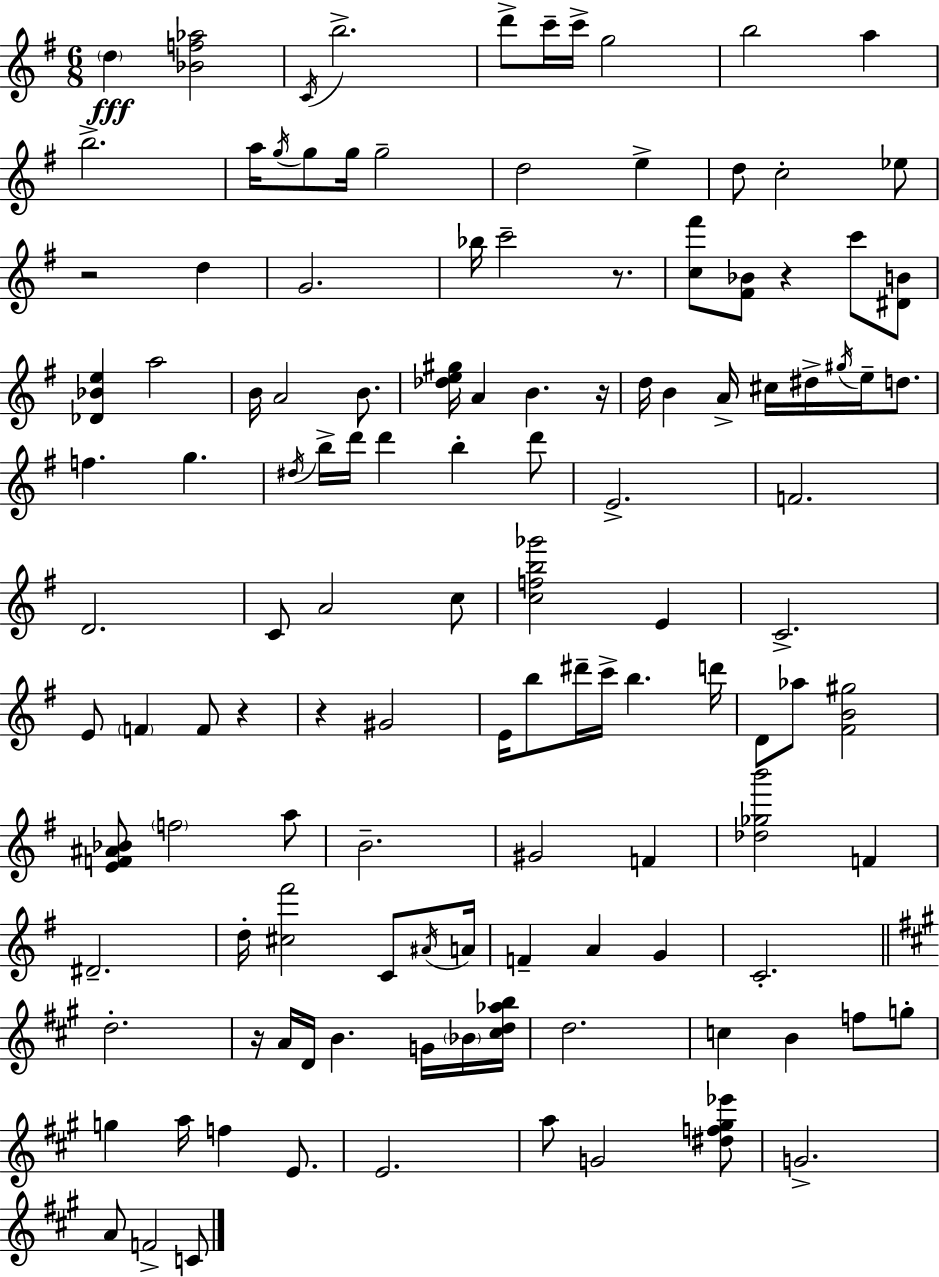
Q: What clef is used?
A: treble